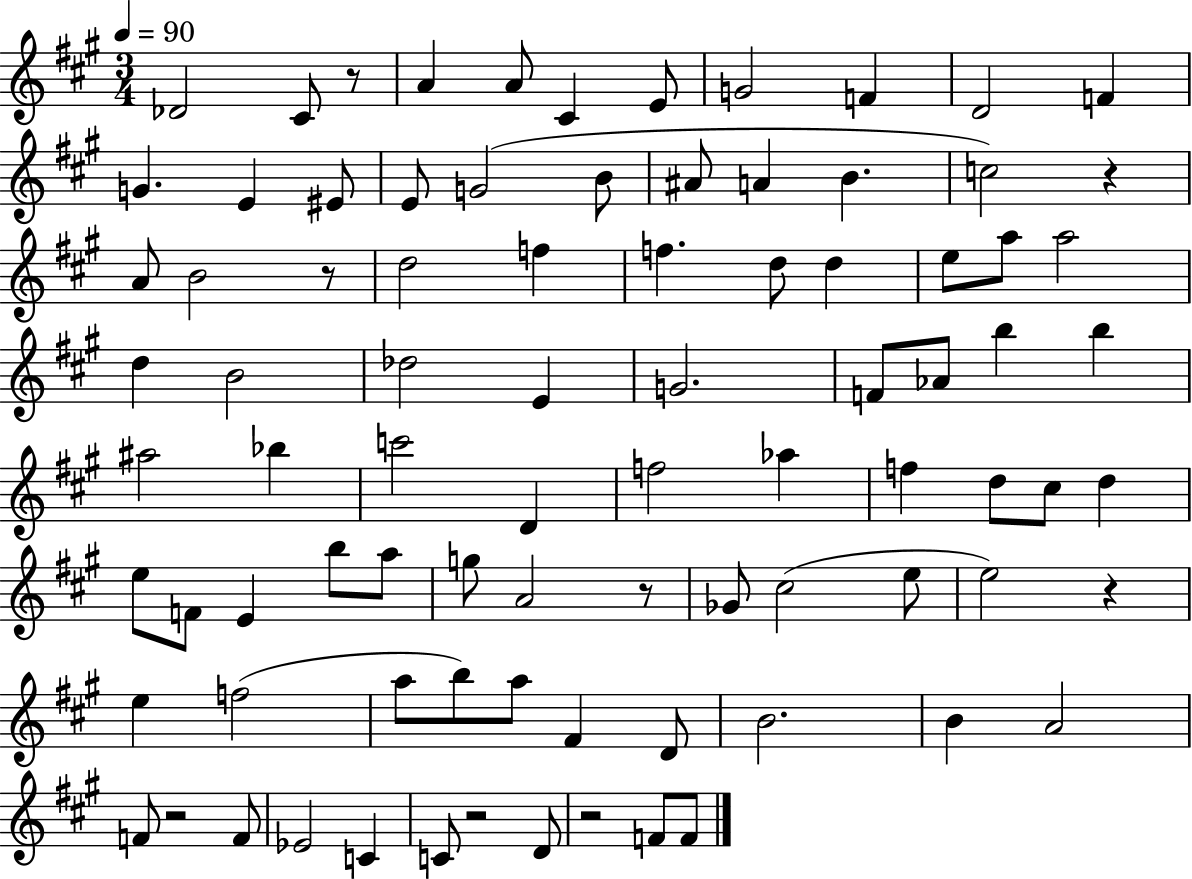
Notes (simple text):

Db4/h C#4/e R/e A4/q A4/e C#4/q E4/e G4/h F4/q D4/h F4/q G4/q. E4/q E#4/e E4/e G4/h B4/e A#4/e A4/q B4/q. C5/h R/q A4/e B4/h R/e D5/h F5/q F5/q. D5/e D5/q E5/e A5/e A5/h D5/q B4/h Db5/h E4/q G4/h. F4/e Ab4/e B5/q B5/q A#5/h Bb5/q C6/h D4/q F5/h Ab5/q F5/q D5/e C#5/e D5/q E5/e F4/e E4/q B5/e A5/e G5/e A4/h R/e Gb4/e C#5/h E5/e E5/h R/q E5/q F5/h A5/e B5/e A5/e F#4/q D4/e B4/h. B4/q A4/h F4/e R/h F4/e Eb4/h C4/q C4/e R/h D4/e R/h F4/e F4/e